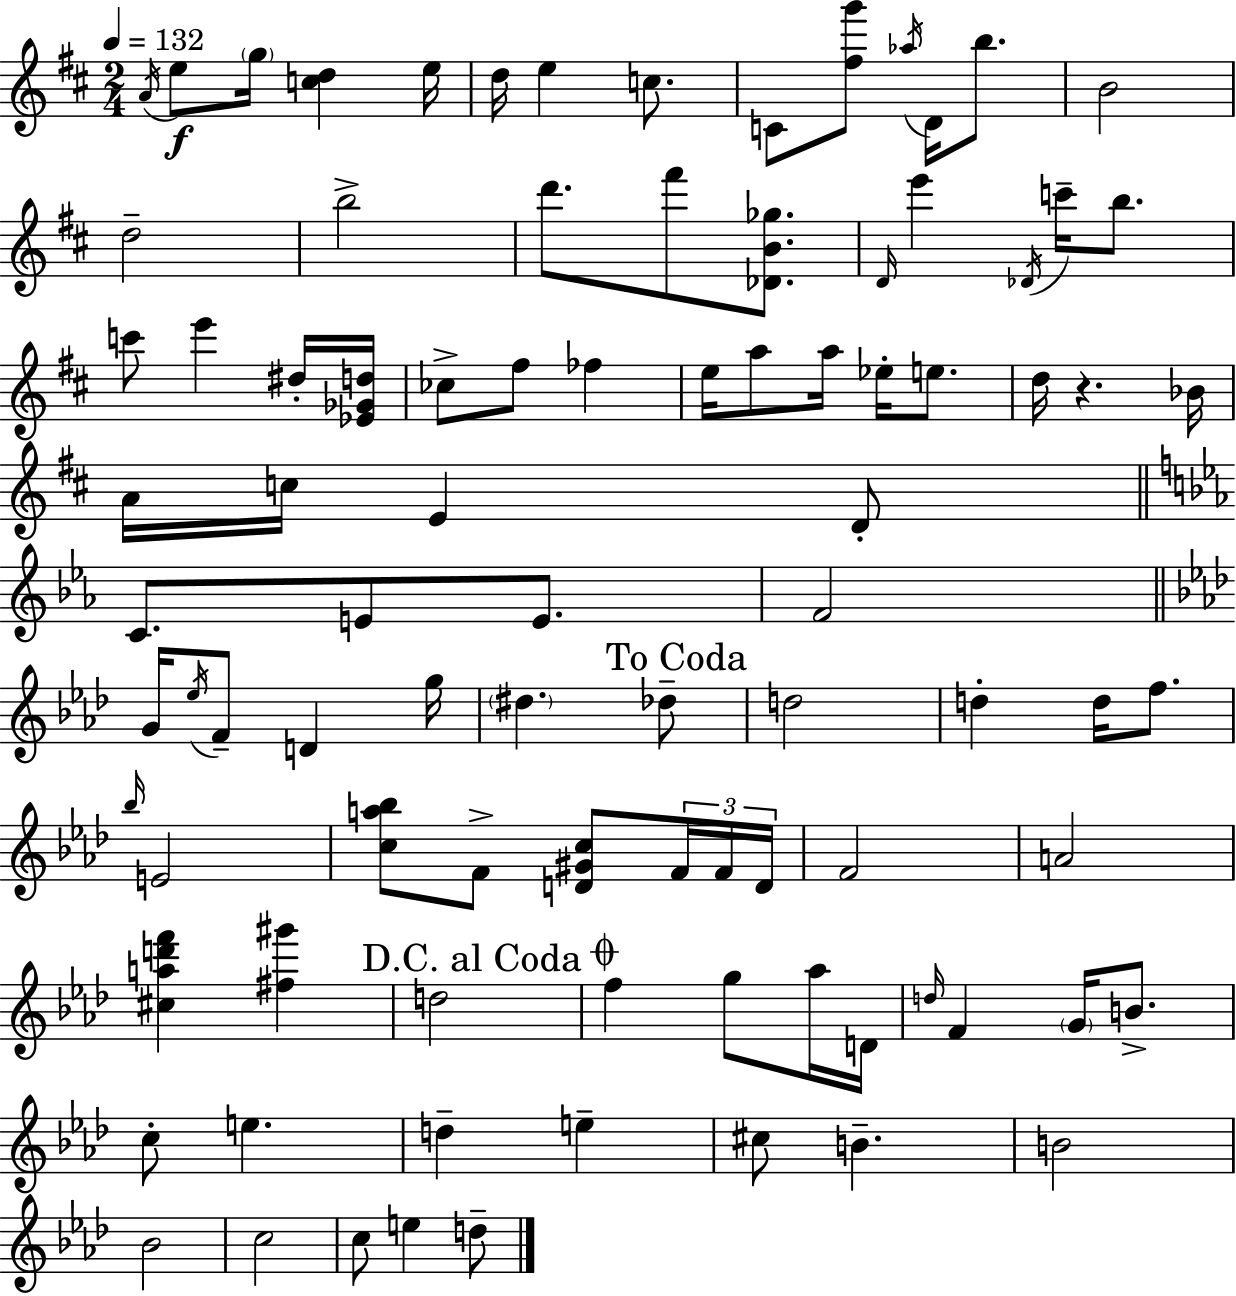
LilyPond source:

{
  \clef treble
  \numericTimeSignature
  \time 2/4
  \key d \major
  \tempo 4 = 132
  \acciaccatura { a'16 }\f e''8 \parenthesize g''16 <c'' d''>4 e''16 | d''16 e''4 c''8. | c'8 <fis'' g'''>8 \acciaccatura { aes''16 } d'16 b''8. | b'2 | \break d''2-- | b''2-> | d'''8. fis'''8 <des' b' ges''>8. | \grace { d'16 } e'''4 \acciaccatura { des'16 } c'''16-- b''8. | \break c'''8 e'''4 dis''16-. <ees' ges' d''>16 | ces''8-> fis''8 fes''4 | e''16 a''8 a''16 ees''16-. e''8. | d''16 r4. bes'16 | \break a'16 c''16 e'4 d'8-. | \bar "||" \break \key ees \major c'8. e'8 e'8. | f'2 | \bar "||" \break \key aes \major g'16 \acciaccatura { ees''16 } f'8-- d'4 g''16 | \parenthesize dis''4. des''8-- | \once \override Score.RehearsalMark.break-visibility = #begin-of-line-invisible \once \override Score.RehearsalMark.self-alignment-X = #RIGHT \mark "To Coda" d''2 | d''4-. d''16 f''8. | \break \grace { bes''16 } e'2 | <c'' a'' bes''>8 f'8-> <d' gis' c''>8 \tuplet 3/2 { f'16 f'16 d'16 } | f'2 | a'2 | \break <cis'' a'' d''' f'''>4 <fis'' gis'''>4 | d''2 | \once \override Score.RehearsalMark.break-visibility = #begin-of-line-invisible \once \override Score.RehearsalMark.self-alignment-X = #RIGHT \mark "D.C. al Coda" <>^\markup { \musicglyph "scripts.coda" } f''4 g''8 aes''16 d'16 | \grace { d''16 } f'4 \parenthesize g'16 b'8.-> | \break c''8-. e''4. | d''4-- e''4-- | cis''8 b'4.-- | b'2 | \break bes'2 | c''2 | c''8 e''4 d''8-- | \bar "|."
}